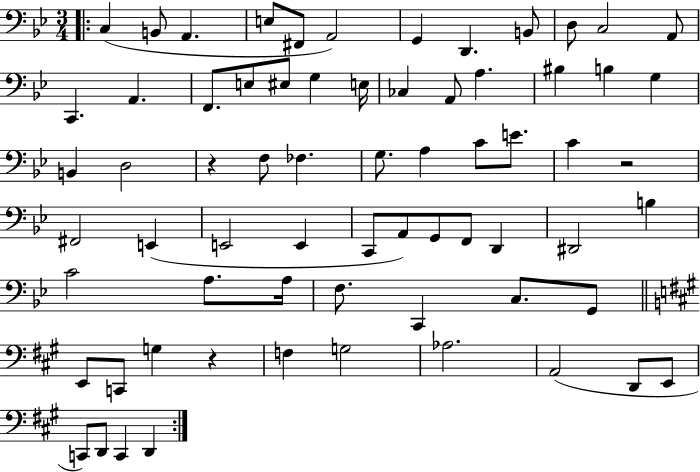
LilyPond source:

{
  \clef bass
  \numericTimeSignature
  \time 3/4
  \key bes \major
  \repeat volta 2 { \bar ".|:" c4( b,8 a,4. | e8 fis,8 a,2) | g,4 d,4. b,8 | d8 c2 a,8 | \break c,4. a,4. | f,8. e8 eis8 g4 e16 | ces4 a,8 a4. | bis4 b4 g4 | \break b,4 d2 | r4 f8 fes4. | g8. a4 c'8 e'8. | c'4 r2 | \break fis,2 e,4( | e,2 e,4 | c,8 a,8) g,8 f,8 d,4 | dis,2 b4 | \break c'2 a8. a16 | f8. c,4 c8. g,8 | \bar "||" \break \key a \major e,8 c,8 g4 r4 | f4 g2 | aes2. | a,2( d,8 e,8 | \break c,8) d,8 c,4 d,4 | }
}